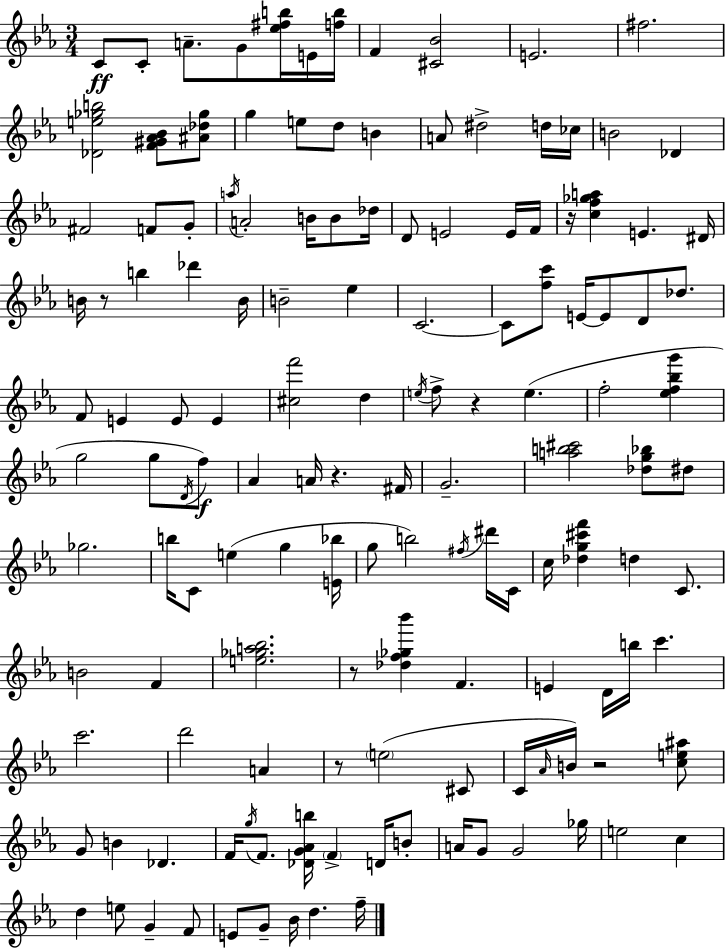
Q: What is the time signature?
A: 3/4